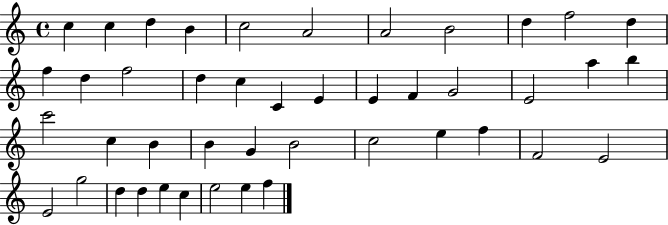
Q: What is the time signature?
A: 4/4